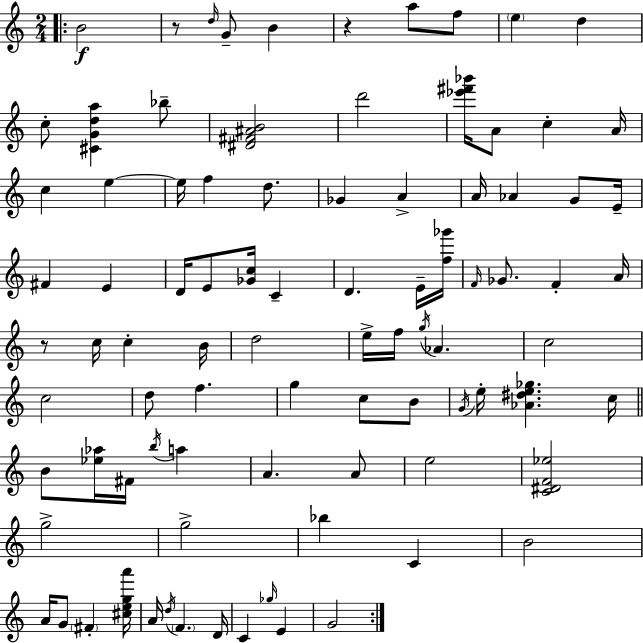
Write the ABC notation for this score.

X:1
T:
M:2/4
L:1/8
K:Am
|: !f!B4 | z {d/2} !tenuto!G B2 | z2 a f | e2 d2 |
.c [^CGda]2 !tenuto!_b | [^D^F^AB]4 | d'4 | [_e'^f'_b']/2 A .c2 A/2 |
c2 e2- | e/2 f2 d3/2 | _G2 !accent!A2 | A/2 _A2 G !tenuto!E/2 |
^F2 E2 | D/2 E [_Gc]/2 !tenuto!C2 | D3 !tenuto!E/2 [f_g']/2 | {F/2} _G3/2 .F2 A/2 |
z c/2 .c2 B/2 | d4 | !accent!e/2 f/2 {/g/2} _A3 | c4 |
c4 | d f3 | g2 c B | {/G/2} .e/2 [_A^de_g]3 c/2 ||
K:C
B [_e_a]/2 ^F/2 {/b/2} =a2 | A3 A | e4 | [C^DF_e]4 |
!accent!g4 | !accent!g4 | _b2 C2 | B4 |
A/2 G .^F2 [^cega']/2 | A/2 {/d/2} F3 D/2 | C2 {_g/2} E2 | G4 :|